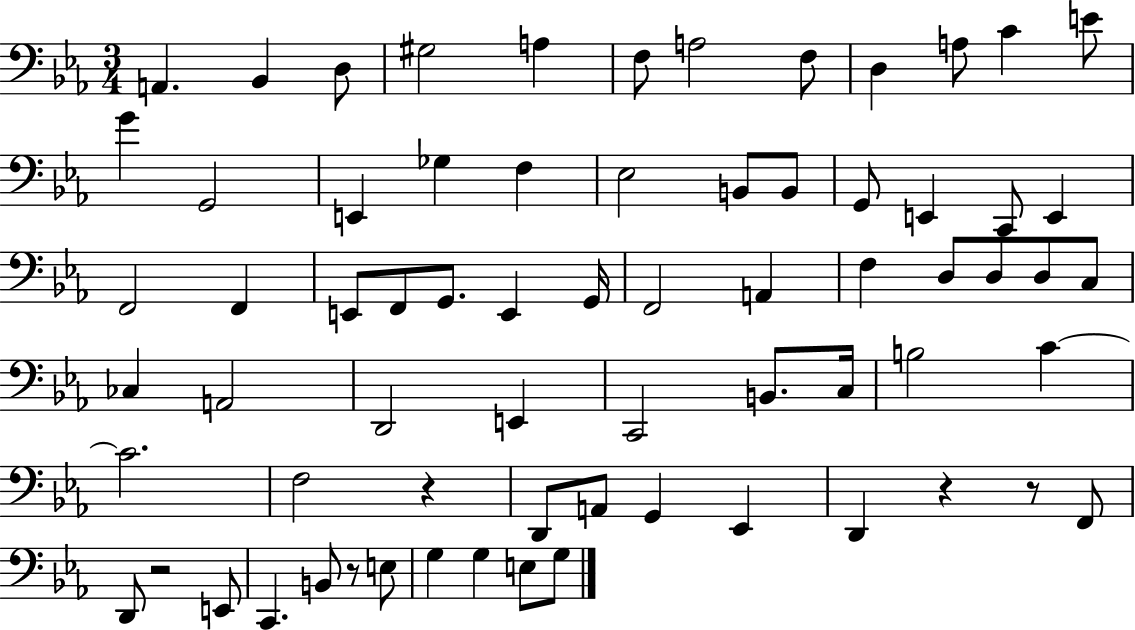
A2/q. Bb2/q D3/e G#3/h A3/q F3/e A3/h F3/e D3/q A3/e C4/q E4/e G4/q G2/h E2/q Gb3/q F3/q Eb3/h B2/e B2/e G2/e E2/q C2/e E2/q F2/h F2/q E2/e F2/e G2/e. E2/q G2/s F2/h A2/q F3/q D3/e D3/e D3/e C3/e Cb3/q A2/h D2/h E2/q C2/h B2/e. C3/s B3/h C4/q C4/h. F3/h R/q D2/e A2/e G2/q Eb2/q D2/q R/q R/e F2/e D2/e R/h E2/e C2/q. B2/e R/e E3/e G3/q G3/q E3/e G3/e